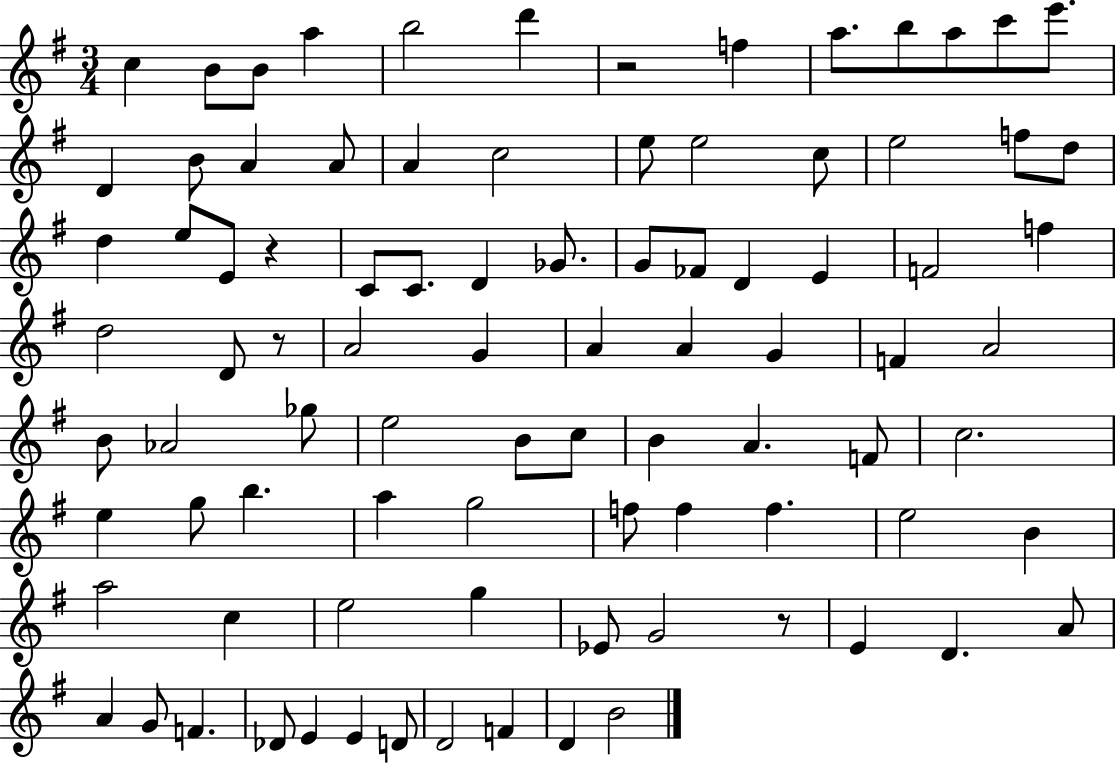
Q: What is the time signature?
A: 3/4